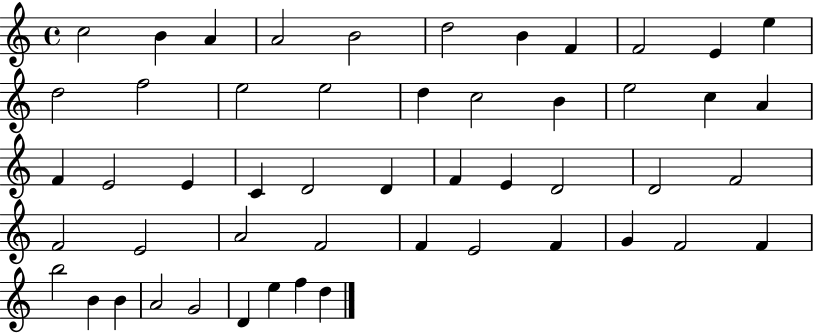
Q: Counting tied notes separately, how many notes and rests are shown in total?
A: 51